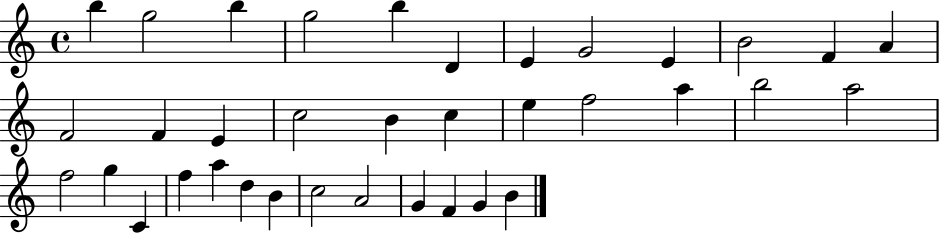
B5/q G5/h B5/q G5/h B5/q D4/q E4/q G4/h E4/q B4/h F4/q A4/q F4/h F4/q E4/q C5/h B4/q C5/q E5/q F5/h A5/q B5/h A5/h F5/h G5/q C4/q F5/q A5/q D5/q B4/q C5/h A4/h G4/q F4/q G4/q B4/q